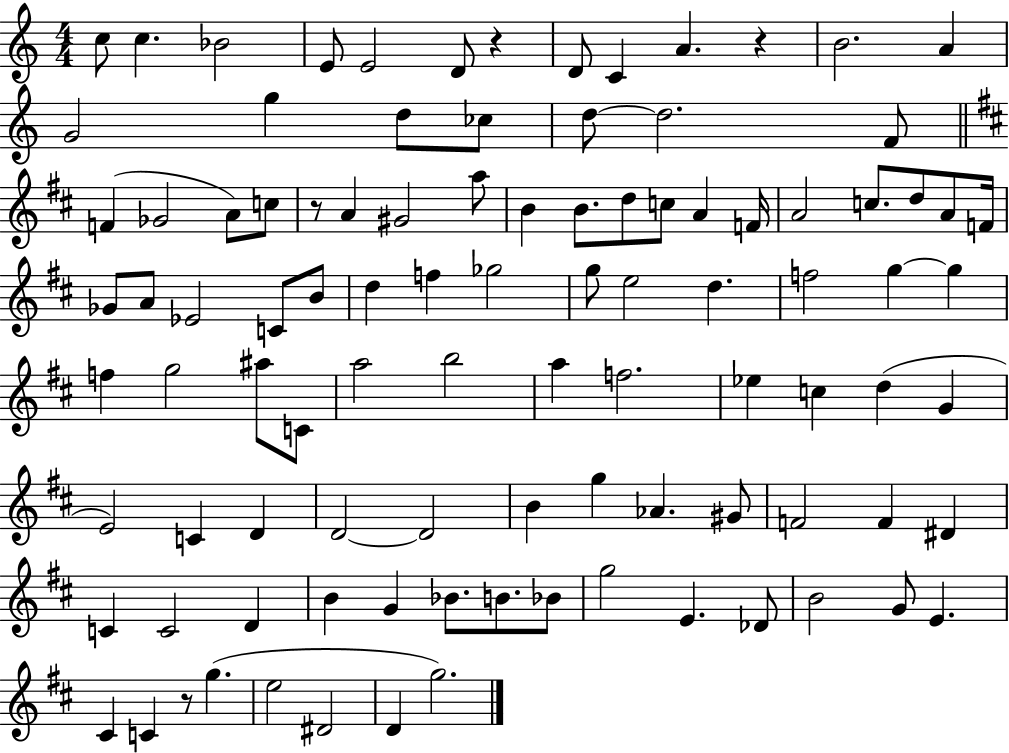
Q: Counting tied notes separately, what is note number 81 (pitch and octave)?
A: B4